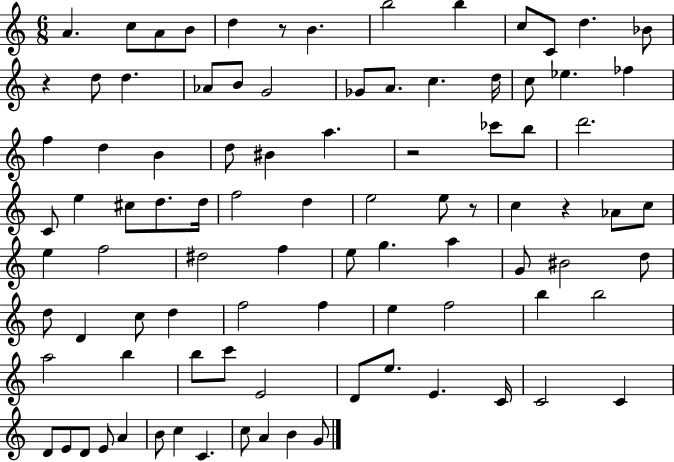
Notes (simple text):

A4/q. C5/e A4/e B4/e D5/q R/e B4/q. B5/h B5/q C5/e C4/e D5/q. Bb4/e R/q D5/e D5/q. Ab4/e B4/e G4/h Gb4/e A4/e. C5/q. D5/s C5/e Eb5/q. Fb5/q F5/q D5/q B4/q D5/e B#4/q A5/q. R/h Cb6/e B5/e D6/h. C4/e E5/q C#5/e D5/e. D5/s F5/h D5/q E5/h E5/e R/e C5/q R/q Ab4/e C5/e E5/q F5/h D#5/h F5/q E5/e G5/q. A5/q G4/e B#4/h D5/e D5/e D4/q C5/e D5/q F5/h F5/q E5/q F5/h B5/q B5/h A5/h B5/q B5/e C6/e E4/h D4/e E5/e. E4/q. C4/s C4/h C4/q D4/e E4/e D4/e E4/e A4/q B4/e C5/q C4/q. C5/e A4/q B4/q G4/e